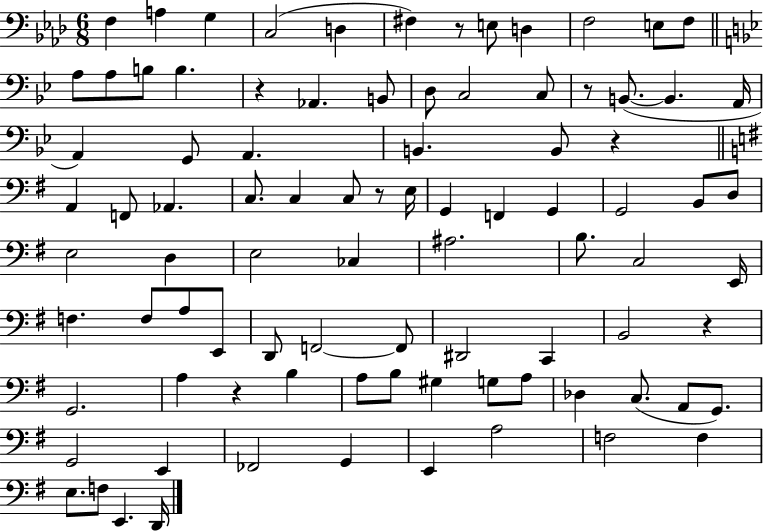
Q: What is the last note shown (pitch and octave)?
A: D2